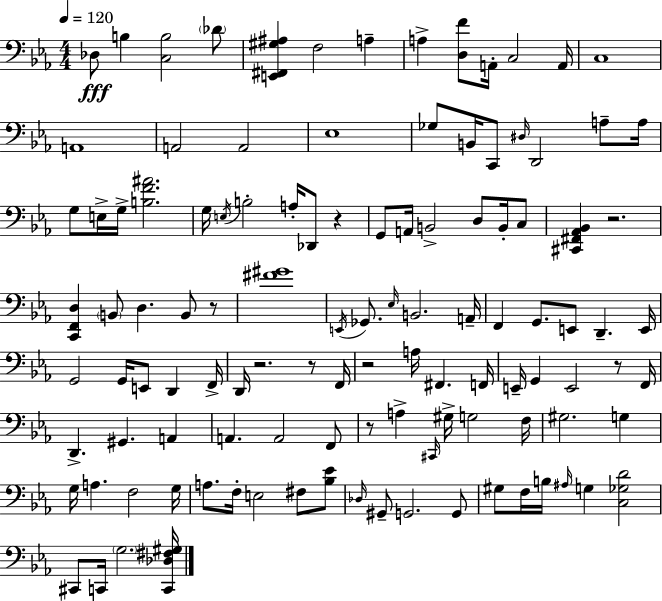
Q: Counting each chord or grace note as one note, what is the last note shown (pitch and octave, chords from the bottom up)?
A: [C2,Db3,F#3,G#3]